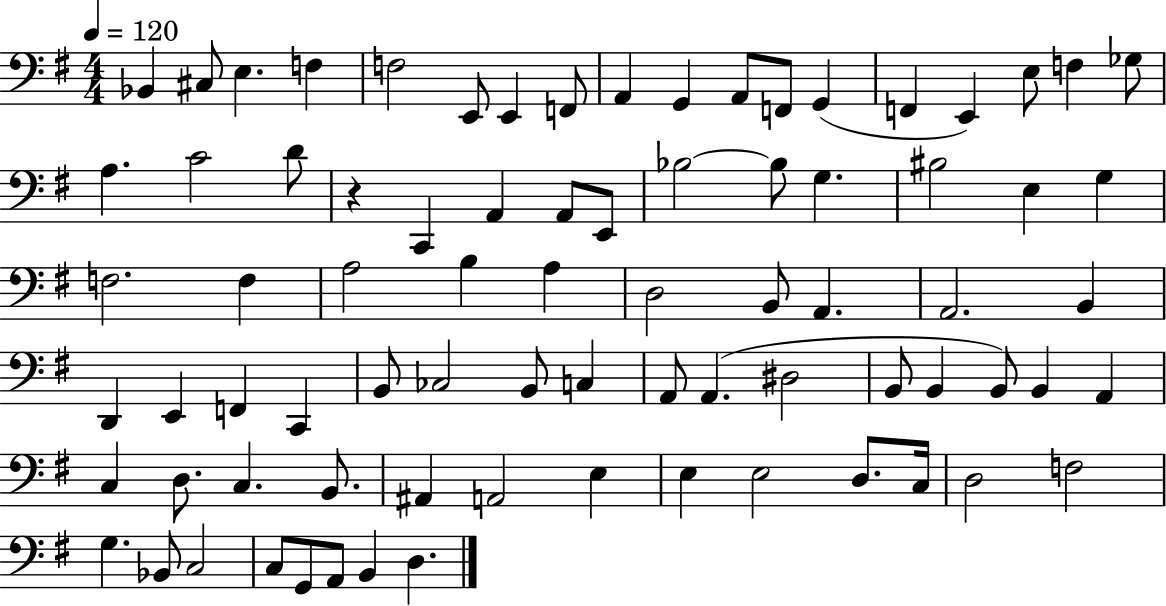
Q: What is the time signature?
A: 4/4